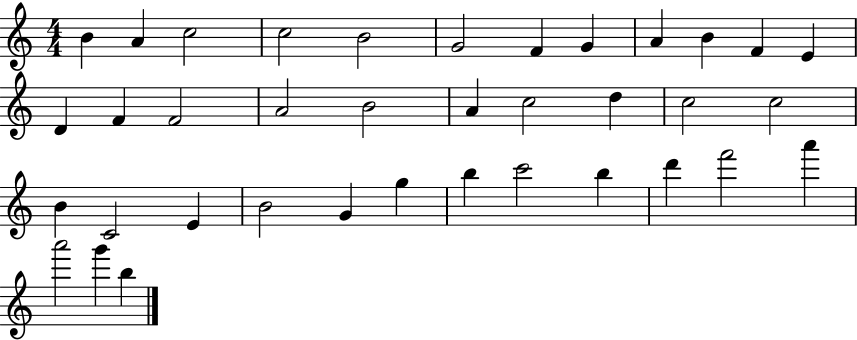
X:1
T:
M:4/4
L:1/8
K:C
B2 A2 c4 | c4 B4 | G4 F2 G2 | A2 B2 F2 E2 |
D2 F2 F4 | A4 B4 | A2 c4 d2 | c4 c4 |
B2 C4 E2 | B4 G2 g2 | b2 c'4 b2 | d'2 f'4 a'2 |
a'4 g'2 b2 |]